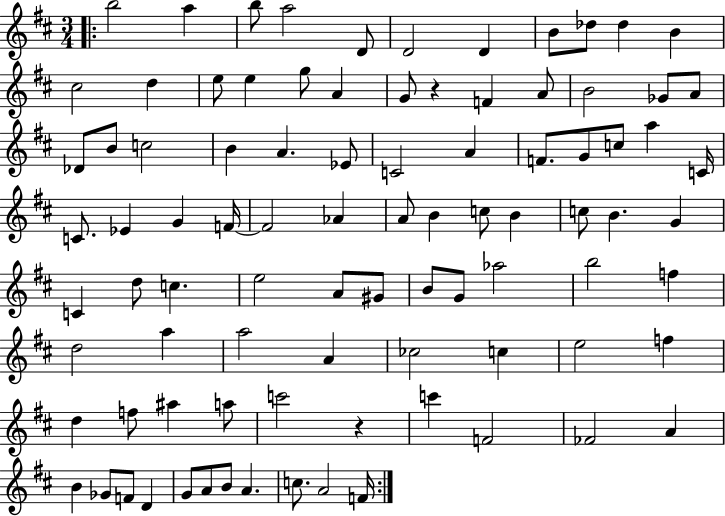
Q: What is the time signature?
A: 3/4